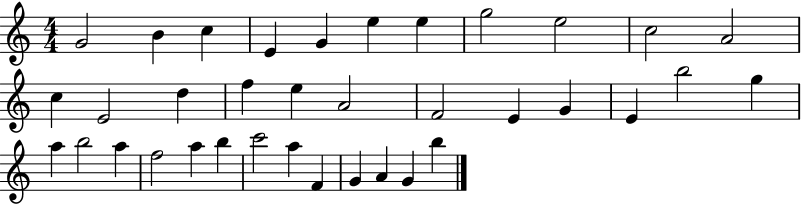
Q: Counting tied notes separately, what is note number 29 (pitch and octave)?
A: B5